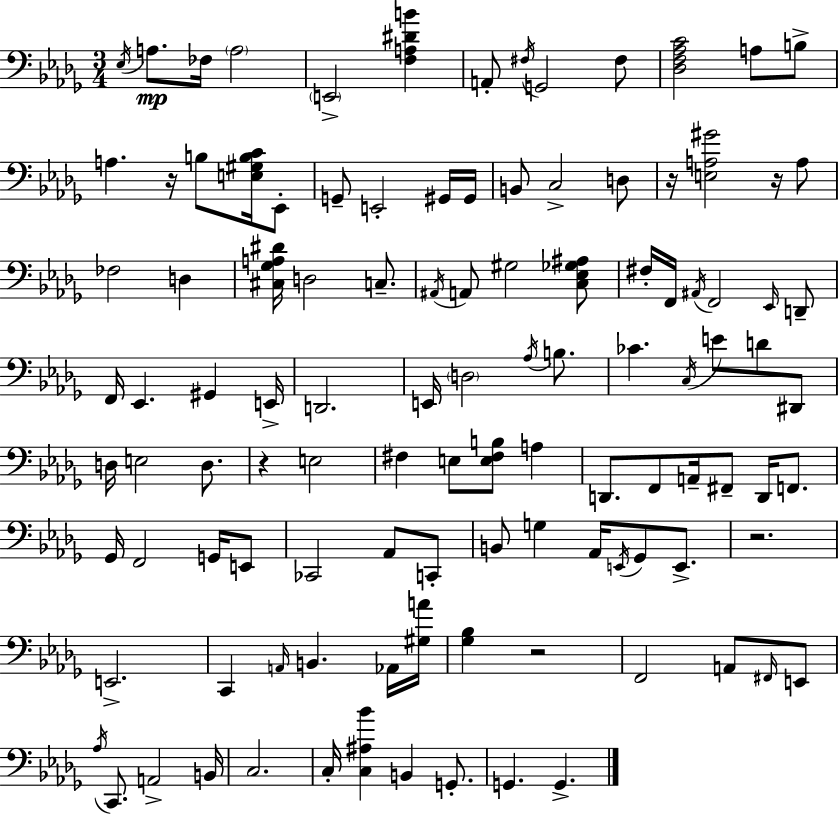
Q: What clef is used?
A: bass